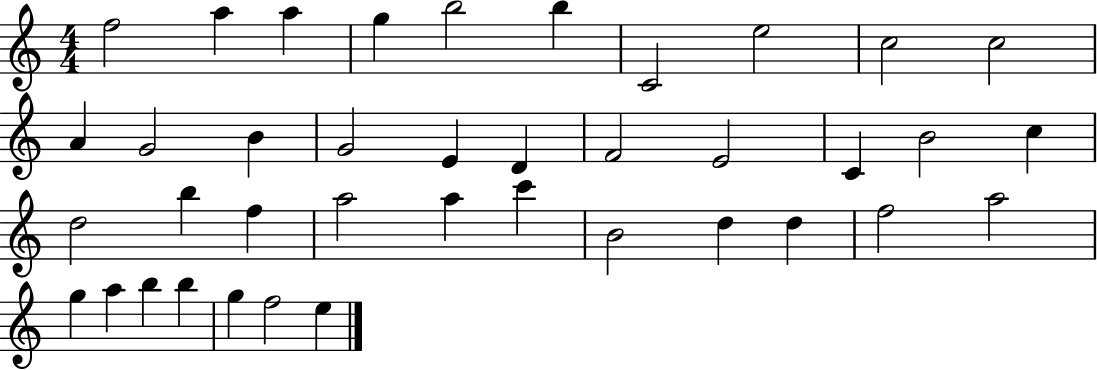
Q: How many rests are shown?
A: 0